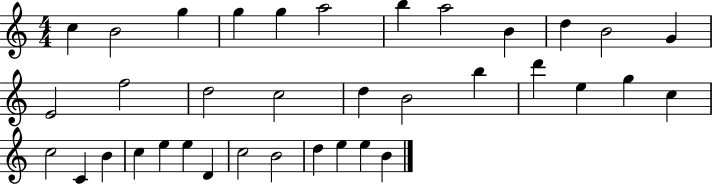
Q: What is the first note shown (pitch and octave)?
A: C5